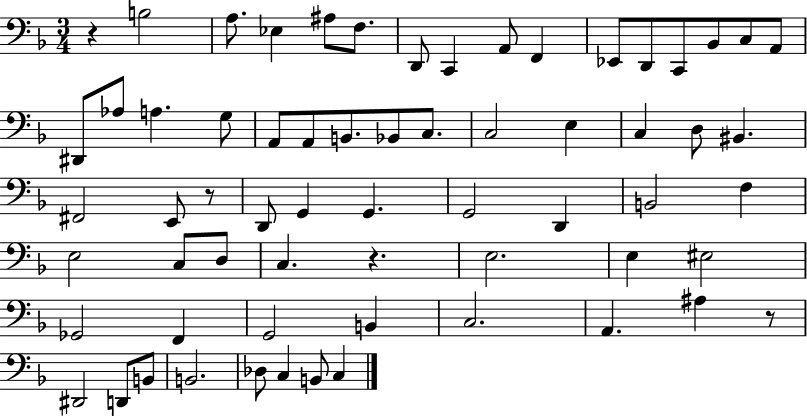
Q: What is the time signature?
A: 3/4